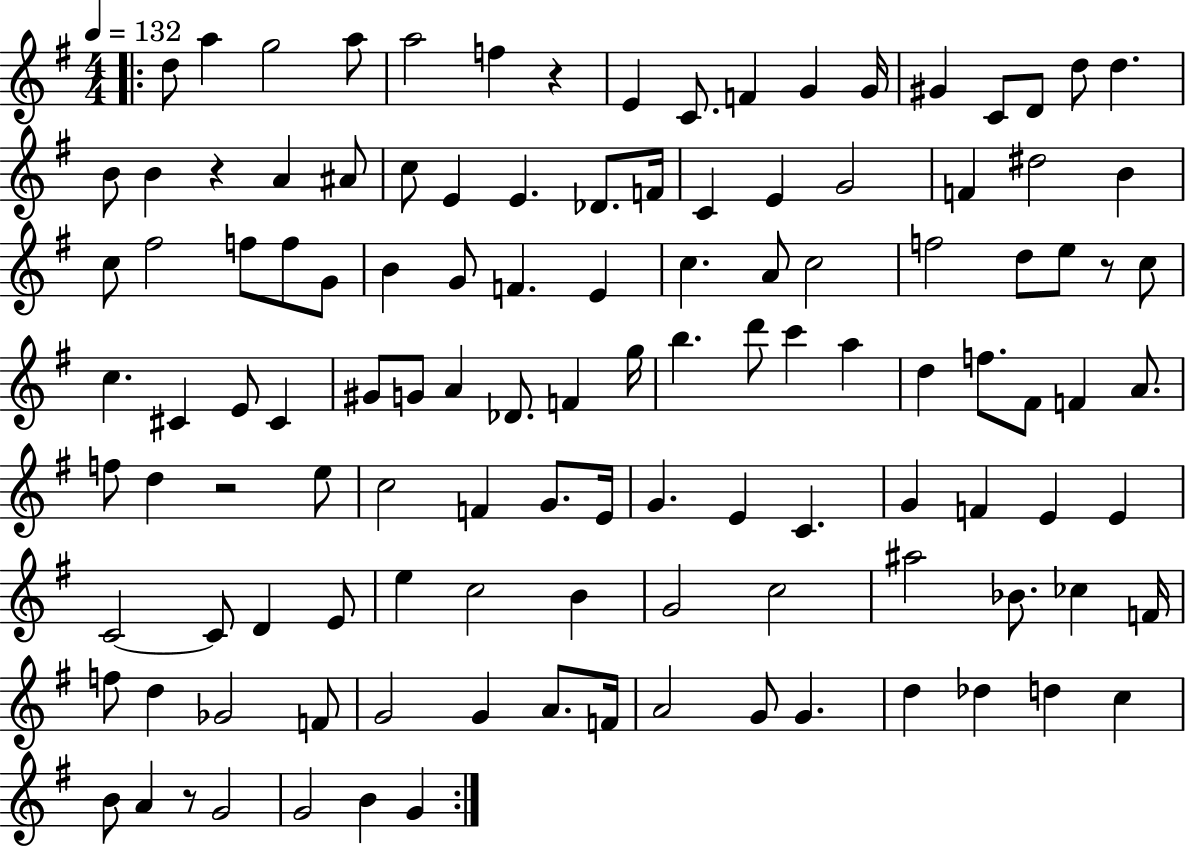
D5/e A5/q G5/h A5/e A5/h F5/q R/q E4/q C4/e. F4/q G4/q G4/s G#4/q C4/e D4/e D5/e D5/q. B4/e B4/q R/q A4/q A#4/e C5/e E4/q E4/q. Db4/e. F4/s C4/q E4/q G4/h F4/q D#5/h B4/q C5/e F#5/h F5/e F5/e G4/e B4/q G4/e F4/q. E4/q C5/q. A4/e C5/h F5/h D5/e E5/e R/e C5/e C5/q. C#4/q E4/e C#4/q G#4/e G4/e A4/q Db4/e. F4/q G5/s B5/q. D6/e C6/q A5/q D5/q F5/e. F#4/e F4/q A4/e. F5/e D5/q R/h E5/e C5/h F4/q G4/e. E4/s G4/q. E4/q C4/q. G4/q F4/q E4/q E4/q C4/h C4/e D4/q E4/e E5/q C5/h B4/q G4/h C5/h A#5/h Bb4/e. Cb5/q F4/s F5/e D5/q Gb4/h F4/e G4/h G4/q A4/e. F4/s A4/h G4/e G4/q. D5/q Db5/q D5/q C5/q B4/e A4/q R/e G4/h G4/h B4/q G4/q